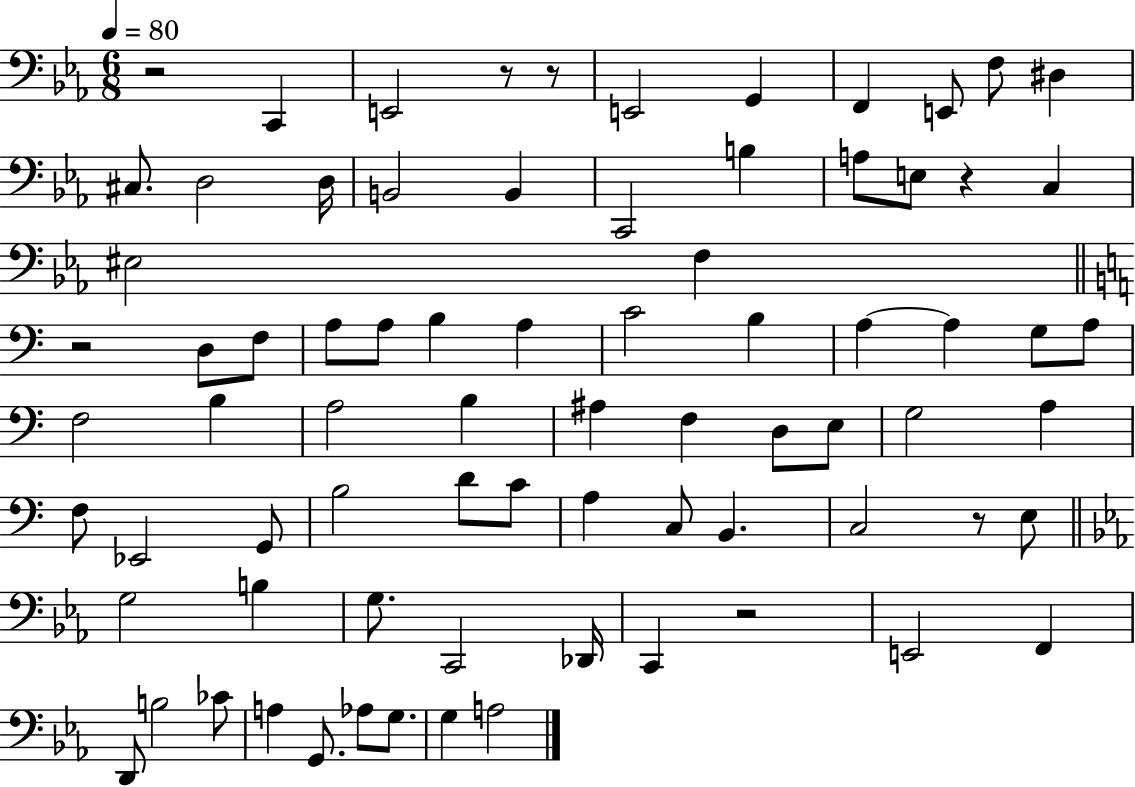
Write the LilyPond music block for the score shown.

{
  \clef bass
  \numericTimeSignature
  \time 6/8
  \key ees \major
  \tempo 4 = 80
  r2 c,4 | e,2 r8 r8 | e,2 g,4 | f,4 e,8 f8 dis4 | \break cis8. d2 d16 | b,2 b,4 | c,2 b4 | a8 e8 r4 c4 | \break eis2 f4 | \bar "||" \break \key a \minor r2 d8 f8 | a8 a8 b4 a4 | c'2 b4 | a4~ a4 g8 a8 | \break f2 b4 | a2 b4 | ais4 f4 d8 e8 | g2 a4 | \break f8 ees,2 g,8 | b2 d'8 c'8 | a4 c8 b,4. | c2 r8 e8 | \break \bar "||" \break \key ees \major g2 b4 | g8. c,2 des,16 | c,4 r2 | e,2 f,4 | \break d,8 b2 ces'8 | a4 g,8. aes8 g8. | g4 a2 | \bar "|."
}